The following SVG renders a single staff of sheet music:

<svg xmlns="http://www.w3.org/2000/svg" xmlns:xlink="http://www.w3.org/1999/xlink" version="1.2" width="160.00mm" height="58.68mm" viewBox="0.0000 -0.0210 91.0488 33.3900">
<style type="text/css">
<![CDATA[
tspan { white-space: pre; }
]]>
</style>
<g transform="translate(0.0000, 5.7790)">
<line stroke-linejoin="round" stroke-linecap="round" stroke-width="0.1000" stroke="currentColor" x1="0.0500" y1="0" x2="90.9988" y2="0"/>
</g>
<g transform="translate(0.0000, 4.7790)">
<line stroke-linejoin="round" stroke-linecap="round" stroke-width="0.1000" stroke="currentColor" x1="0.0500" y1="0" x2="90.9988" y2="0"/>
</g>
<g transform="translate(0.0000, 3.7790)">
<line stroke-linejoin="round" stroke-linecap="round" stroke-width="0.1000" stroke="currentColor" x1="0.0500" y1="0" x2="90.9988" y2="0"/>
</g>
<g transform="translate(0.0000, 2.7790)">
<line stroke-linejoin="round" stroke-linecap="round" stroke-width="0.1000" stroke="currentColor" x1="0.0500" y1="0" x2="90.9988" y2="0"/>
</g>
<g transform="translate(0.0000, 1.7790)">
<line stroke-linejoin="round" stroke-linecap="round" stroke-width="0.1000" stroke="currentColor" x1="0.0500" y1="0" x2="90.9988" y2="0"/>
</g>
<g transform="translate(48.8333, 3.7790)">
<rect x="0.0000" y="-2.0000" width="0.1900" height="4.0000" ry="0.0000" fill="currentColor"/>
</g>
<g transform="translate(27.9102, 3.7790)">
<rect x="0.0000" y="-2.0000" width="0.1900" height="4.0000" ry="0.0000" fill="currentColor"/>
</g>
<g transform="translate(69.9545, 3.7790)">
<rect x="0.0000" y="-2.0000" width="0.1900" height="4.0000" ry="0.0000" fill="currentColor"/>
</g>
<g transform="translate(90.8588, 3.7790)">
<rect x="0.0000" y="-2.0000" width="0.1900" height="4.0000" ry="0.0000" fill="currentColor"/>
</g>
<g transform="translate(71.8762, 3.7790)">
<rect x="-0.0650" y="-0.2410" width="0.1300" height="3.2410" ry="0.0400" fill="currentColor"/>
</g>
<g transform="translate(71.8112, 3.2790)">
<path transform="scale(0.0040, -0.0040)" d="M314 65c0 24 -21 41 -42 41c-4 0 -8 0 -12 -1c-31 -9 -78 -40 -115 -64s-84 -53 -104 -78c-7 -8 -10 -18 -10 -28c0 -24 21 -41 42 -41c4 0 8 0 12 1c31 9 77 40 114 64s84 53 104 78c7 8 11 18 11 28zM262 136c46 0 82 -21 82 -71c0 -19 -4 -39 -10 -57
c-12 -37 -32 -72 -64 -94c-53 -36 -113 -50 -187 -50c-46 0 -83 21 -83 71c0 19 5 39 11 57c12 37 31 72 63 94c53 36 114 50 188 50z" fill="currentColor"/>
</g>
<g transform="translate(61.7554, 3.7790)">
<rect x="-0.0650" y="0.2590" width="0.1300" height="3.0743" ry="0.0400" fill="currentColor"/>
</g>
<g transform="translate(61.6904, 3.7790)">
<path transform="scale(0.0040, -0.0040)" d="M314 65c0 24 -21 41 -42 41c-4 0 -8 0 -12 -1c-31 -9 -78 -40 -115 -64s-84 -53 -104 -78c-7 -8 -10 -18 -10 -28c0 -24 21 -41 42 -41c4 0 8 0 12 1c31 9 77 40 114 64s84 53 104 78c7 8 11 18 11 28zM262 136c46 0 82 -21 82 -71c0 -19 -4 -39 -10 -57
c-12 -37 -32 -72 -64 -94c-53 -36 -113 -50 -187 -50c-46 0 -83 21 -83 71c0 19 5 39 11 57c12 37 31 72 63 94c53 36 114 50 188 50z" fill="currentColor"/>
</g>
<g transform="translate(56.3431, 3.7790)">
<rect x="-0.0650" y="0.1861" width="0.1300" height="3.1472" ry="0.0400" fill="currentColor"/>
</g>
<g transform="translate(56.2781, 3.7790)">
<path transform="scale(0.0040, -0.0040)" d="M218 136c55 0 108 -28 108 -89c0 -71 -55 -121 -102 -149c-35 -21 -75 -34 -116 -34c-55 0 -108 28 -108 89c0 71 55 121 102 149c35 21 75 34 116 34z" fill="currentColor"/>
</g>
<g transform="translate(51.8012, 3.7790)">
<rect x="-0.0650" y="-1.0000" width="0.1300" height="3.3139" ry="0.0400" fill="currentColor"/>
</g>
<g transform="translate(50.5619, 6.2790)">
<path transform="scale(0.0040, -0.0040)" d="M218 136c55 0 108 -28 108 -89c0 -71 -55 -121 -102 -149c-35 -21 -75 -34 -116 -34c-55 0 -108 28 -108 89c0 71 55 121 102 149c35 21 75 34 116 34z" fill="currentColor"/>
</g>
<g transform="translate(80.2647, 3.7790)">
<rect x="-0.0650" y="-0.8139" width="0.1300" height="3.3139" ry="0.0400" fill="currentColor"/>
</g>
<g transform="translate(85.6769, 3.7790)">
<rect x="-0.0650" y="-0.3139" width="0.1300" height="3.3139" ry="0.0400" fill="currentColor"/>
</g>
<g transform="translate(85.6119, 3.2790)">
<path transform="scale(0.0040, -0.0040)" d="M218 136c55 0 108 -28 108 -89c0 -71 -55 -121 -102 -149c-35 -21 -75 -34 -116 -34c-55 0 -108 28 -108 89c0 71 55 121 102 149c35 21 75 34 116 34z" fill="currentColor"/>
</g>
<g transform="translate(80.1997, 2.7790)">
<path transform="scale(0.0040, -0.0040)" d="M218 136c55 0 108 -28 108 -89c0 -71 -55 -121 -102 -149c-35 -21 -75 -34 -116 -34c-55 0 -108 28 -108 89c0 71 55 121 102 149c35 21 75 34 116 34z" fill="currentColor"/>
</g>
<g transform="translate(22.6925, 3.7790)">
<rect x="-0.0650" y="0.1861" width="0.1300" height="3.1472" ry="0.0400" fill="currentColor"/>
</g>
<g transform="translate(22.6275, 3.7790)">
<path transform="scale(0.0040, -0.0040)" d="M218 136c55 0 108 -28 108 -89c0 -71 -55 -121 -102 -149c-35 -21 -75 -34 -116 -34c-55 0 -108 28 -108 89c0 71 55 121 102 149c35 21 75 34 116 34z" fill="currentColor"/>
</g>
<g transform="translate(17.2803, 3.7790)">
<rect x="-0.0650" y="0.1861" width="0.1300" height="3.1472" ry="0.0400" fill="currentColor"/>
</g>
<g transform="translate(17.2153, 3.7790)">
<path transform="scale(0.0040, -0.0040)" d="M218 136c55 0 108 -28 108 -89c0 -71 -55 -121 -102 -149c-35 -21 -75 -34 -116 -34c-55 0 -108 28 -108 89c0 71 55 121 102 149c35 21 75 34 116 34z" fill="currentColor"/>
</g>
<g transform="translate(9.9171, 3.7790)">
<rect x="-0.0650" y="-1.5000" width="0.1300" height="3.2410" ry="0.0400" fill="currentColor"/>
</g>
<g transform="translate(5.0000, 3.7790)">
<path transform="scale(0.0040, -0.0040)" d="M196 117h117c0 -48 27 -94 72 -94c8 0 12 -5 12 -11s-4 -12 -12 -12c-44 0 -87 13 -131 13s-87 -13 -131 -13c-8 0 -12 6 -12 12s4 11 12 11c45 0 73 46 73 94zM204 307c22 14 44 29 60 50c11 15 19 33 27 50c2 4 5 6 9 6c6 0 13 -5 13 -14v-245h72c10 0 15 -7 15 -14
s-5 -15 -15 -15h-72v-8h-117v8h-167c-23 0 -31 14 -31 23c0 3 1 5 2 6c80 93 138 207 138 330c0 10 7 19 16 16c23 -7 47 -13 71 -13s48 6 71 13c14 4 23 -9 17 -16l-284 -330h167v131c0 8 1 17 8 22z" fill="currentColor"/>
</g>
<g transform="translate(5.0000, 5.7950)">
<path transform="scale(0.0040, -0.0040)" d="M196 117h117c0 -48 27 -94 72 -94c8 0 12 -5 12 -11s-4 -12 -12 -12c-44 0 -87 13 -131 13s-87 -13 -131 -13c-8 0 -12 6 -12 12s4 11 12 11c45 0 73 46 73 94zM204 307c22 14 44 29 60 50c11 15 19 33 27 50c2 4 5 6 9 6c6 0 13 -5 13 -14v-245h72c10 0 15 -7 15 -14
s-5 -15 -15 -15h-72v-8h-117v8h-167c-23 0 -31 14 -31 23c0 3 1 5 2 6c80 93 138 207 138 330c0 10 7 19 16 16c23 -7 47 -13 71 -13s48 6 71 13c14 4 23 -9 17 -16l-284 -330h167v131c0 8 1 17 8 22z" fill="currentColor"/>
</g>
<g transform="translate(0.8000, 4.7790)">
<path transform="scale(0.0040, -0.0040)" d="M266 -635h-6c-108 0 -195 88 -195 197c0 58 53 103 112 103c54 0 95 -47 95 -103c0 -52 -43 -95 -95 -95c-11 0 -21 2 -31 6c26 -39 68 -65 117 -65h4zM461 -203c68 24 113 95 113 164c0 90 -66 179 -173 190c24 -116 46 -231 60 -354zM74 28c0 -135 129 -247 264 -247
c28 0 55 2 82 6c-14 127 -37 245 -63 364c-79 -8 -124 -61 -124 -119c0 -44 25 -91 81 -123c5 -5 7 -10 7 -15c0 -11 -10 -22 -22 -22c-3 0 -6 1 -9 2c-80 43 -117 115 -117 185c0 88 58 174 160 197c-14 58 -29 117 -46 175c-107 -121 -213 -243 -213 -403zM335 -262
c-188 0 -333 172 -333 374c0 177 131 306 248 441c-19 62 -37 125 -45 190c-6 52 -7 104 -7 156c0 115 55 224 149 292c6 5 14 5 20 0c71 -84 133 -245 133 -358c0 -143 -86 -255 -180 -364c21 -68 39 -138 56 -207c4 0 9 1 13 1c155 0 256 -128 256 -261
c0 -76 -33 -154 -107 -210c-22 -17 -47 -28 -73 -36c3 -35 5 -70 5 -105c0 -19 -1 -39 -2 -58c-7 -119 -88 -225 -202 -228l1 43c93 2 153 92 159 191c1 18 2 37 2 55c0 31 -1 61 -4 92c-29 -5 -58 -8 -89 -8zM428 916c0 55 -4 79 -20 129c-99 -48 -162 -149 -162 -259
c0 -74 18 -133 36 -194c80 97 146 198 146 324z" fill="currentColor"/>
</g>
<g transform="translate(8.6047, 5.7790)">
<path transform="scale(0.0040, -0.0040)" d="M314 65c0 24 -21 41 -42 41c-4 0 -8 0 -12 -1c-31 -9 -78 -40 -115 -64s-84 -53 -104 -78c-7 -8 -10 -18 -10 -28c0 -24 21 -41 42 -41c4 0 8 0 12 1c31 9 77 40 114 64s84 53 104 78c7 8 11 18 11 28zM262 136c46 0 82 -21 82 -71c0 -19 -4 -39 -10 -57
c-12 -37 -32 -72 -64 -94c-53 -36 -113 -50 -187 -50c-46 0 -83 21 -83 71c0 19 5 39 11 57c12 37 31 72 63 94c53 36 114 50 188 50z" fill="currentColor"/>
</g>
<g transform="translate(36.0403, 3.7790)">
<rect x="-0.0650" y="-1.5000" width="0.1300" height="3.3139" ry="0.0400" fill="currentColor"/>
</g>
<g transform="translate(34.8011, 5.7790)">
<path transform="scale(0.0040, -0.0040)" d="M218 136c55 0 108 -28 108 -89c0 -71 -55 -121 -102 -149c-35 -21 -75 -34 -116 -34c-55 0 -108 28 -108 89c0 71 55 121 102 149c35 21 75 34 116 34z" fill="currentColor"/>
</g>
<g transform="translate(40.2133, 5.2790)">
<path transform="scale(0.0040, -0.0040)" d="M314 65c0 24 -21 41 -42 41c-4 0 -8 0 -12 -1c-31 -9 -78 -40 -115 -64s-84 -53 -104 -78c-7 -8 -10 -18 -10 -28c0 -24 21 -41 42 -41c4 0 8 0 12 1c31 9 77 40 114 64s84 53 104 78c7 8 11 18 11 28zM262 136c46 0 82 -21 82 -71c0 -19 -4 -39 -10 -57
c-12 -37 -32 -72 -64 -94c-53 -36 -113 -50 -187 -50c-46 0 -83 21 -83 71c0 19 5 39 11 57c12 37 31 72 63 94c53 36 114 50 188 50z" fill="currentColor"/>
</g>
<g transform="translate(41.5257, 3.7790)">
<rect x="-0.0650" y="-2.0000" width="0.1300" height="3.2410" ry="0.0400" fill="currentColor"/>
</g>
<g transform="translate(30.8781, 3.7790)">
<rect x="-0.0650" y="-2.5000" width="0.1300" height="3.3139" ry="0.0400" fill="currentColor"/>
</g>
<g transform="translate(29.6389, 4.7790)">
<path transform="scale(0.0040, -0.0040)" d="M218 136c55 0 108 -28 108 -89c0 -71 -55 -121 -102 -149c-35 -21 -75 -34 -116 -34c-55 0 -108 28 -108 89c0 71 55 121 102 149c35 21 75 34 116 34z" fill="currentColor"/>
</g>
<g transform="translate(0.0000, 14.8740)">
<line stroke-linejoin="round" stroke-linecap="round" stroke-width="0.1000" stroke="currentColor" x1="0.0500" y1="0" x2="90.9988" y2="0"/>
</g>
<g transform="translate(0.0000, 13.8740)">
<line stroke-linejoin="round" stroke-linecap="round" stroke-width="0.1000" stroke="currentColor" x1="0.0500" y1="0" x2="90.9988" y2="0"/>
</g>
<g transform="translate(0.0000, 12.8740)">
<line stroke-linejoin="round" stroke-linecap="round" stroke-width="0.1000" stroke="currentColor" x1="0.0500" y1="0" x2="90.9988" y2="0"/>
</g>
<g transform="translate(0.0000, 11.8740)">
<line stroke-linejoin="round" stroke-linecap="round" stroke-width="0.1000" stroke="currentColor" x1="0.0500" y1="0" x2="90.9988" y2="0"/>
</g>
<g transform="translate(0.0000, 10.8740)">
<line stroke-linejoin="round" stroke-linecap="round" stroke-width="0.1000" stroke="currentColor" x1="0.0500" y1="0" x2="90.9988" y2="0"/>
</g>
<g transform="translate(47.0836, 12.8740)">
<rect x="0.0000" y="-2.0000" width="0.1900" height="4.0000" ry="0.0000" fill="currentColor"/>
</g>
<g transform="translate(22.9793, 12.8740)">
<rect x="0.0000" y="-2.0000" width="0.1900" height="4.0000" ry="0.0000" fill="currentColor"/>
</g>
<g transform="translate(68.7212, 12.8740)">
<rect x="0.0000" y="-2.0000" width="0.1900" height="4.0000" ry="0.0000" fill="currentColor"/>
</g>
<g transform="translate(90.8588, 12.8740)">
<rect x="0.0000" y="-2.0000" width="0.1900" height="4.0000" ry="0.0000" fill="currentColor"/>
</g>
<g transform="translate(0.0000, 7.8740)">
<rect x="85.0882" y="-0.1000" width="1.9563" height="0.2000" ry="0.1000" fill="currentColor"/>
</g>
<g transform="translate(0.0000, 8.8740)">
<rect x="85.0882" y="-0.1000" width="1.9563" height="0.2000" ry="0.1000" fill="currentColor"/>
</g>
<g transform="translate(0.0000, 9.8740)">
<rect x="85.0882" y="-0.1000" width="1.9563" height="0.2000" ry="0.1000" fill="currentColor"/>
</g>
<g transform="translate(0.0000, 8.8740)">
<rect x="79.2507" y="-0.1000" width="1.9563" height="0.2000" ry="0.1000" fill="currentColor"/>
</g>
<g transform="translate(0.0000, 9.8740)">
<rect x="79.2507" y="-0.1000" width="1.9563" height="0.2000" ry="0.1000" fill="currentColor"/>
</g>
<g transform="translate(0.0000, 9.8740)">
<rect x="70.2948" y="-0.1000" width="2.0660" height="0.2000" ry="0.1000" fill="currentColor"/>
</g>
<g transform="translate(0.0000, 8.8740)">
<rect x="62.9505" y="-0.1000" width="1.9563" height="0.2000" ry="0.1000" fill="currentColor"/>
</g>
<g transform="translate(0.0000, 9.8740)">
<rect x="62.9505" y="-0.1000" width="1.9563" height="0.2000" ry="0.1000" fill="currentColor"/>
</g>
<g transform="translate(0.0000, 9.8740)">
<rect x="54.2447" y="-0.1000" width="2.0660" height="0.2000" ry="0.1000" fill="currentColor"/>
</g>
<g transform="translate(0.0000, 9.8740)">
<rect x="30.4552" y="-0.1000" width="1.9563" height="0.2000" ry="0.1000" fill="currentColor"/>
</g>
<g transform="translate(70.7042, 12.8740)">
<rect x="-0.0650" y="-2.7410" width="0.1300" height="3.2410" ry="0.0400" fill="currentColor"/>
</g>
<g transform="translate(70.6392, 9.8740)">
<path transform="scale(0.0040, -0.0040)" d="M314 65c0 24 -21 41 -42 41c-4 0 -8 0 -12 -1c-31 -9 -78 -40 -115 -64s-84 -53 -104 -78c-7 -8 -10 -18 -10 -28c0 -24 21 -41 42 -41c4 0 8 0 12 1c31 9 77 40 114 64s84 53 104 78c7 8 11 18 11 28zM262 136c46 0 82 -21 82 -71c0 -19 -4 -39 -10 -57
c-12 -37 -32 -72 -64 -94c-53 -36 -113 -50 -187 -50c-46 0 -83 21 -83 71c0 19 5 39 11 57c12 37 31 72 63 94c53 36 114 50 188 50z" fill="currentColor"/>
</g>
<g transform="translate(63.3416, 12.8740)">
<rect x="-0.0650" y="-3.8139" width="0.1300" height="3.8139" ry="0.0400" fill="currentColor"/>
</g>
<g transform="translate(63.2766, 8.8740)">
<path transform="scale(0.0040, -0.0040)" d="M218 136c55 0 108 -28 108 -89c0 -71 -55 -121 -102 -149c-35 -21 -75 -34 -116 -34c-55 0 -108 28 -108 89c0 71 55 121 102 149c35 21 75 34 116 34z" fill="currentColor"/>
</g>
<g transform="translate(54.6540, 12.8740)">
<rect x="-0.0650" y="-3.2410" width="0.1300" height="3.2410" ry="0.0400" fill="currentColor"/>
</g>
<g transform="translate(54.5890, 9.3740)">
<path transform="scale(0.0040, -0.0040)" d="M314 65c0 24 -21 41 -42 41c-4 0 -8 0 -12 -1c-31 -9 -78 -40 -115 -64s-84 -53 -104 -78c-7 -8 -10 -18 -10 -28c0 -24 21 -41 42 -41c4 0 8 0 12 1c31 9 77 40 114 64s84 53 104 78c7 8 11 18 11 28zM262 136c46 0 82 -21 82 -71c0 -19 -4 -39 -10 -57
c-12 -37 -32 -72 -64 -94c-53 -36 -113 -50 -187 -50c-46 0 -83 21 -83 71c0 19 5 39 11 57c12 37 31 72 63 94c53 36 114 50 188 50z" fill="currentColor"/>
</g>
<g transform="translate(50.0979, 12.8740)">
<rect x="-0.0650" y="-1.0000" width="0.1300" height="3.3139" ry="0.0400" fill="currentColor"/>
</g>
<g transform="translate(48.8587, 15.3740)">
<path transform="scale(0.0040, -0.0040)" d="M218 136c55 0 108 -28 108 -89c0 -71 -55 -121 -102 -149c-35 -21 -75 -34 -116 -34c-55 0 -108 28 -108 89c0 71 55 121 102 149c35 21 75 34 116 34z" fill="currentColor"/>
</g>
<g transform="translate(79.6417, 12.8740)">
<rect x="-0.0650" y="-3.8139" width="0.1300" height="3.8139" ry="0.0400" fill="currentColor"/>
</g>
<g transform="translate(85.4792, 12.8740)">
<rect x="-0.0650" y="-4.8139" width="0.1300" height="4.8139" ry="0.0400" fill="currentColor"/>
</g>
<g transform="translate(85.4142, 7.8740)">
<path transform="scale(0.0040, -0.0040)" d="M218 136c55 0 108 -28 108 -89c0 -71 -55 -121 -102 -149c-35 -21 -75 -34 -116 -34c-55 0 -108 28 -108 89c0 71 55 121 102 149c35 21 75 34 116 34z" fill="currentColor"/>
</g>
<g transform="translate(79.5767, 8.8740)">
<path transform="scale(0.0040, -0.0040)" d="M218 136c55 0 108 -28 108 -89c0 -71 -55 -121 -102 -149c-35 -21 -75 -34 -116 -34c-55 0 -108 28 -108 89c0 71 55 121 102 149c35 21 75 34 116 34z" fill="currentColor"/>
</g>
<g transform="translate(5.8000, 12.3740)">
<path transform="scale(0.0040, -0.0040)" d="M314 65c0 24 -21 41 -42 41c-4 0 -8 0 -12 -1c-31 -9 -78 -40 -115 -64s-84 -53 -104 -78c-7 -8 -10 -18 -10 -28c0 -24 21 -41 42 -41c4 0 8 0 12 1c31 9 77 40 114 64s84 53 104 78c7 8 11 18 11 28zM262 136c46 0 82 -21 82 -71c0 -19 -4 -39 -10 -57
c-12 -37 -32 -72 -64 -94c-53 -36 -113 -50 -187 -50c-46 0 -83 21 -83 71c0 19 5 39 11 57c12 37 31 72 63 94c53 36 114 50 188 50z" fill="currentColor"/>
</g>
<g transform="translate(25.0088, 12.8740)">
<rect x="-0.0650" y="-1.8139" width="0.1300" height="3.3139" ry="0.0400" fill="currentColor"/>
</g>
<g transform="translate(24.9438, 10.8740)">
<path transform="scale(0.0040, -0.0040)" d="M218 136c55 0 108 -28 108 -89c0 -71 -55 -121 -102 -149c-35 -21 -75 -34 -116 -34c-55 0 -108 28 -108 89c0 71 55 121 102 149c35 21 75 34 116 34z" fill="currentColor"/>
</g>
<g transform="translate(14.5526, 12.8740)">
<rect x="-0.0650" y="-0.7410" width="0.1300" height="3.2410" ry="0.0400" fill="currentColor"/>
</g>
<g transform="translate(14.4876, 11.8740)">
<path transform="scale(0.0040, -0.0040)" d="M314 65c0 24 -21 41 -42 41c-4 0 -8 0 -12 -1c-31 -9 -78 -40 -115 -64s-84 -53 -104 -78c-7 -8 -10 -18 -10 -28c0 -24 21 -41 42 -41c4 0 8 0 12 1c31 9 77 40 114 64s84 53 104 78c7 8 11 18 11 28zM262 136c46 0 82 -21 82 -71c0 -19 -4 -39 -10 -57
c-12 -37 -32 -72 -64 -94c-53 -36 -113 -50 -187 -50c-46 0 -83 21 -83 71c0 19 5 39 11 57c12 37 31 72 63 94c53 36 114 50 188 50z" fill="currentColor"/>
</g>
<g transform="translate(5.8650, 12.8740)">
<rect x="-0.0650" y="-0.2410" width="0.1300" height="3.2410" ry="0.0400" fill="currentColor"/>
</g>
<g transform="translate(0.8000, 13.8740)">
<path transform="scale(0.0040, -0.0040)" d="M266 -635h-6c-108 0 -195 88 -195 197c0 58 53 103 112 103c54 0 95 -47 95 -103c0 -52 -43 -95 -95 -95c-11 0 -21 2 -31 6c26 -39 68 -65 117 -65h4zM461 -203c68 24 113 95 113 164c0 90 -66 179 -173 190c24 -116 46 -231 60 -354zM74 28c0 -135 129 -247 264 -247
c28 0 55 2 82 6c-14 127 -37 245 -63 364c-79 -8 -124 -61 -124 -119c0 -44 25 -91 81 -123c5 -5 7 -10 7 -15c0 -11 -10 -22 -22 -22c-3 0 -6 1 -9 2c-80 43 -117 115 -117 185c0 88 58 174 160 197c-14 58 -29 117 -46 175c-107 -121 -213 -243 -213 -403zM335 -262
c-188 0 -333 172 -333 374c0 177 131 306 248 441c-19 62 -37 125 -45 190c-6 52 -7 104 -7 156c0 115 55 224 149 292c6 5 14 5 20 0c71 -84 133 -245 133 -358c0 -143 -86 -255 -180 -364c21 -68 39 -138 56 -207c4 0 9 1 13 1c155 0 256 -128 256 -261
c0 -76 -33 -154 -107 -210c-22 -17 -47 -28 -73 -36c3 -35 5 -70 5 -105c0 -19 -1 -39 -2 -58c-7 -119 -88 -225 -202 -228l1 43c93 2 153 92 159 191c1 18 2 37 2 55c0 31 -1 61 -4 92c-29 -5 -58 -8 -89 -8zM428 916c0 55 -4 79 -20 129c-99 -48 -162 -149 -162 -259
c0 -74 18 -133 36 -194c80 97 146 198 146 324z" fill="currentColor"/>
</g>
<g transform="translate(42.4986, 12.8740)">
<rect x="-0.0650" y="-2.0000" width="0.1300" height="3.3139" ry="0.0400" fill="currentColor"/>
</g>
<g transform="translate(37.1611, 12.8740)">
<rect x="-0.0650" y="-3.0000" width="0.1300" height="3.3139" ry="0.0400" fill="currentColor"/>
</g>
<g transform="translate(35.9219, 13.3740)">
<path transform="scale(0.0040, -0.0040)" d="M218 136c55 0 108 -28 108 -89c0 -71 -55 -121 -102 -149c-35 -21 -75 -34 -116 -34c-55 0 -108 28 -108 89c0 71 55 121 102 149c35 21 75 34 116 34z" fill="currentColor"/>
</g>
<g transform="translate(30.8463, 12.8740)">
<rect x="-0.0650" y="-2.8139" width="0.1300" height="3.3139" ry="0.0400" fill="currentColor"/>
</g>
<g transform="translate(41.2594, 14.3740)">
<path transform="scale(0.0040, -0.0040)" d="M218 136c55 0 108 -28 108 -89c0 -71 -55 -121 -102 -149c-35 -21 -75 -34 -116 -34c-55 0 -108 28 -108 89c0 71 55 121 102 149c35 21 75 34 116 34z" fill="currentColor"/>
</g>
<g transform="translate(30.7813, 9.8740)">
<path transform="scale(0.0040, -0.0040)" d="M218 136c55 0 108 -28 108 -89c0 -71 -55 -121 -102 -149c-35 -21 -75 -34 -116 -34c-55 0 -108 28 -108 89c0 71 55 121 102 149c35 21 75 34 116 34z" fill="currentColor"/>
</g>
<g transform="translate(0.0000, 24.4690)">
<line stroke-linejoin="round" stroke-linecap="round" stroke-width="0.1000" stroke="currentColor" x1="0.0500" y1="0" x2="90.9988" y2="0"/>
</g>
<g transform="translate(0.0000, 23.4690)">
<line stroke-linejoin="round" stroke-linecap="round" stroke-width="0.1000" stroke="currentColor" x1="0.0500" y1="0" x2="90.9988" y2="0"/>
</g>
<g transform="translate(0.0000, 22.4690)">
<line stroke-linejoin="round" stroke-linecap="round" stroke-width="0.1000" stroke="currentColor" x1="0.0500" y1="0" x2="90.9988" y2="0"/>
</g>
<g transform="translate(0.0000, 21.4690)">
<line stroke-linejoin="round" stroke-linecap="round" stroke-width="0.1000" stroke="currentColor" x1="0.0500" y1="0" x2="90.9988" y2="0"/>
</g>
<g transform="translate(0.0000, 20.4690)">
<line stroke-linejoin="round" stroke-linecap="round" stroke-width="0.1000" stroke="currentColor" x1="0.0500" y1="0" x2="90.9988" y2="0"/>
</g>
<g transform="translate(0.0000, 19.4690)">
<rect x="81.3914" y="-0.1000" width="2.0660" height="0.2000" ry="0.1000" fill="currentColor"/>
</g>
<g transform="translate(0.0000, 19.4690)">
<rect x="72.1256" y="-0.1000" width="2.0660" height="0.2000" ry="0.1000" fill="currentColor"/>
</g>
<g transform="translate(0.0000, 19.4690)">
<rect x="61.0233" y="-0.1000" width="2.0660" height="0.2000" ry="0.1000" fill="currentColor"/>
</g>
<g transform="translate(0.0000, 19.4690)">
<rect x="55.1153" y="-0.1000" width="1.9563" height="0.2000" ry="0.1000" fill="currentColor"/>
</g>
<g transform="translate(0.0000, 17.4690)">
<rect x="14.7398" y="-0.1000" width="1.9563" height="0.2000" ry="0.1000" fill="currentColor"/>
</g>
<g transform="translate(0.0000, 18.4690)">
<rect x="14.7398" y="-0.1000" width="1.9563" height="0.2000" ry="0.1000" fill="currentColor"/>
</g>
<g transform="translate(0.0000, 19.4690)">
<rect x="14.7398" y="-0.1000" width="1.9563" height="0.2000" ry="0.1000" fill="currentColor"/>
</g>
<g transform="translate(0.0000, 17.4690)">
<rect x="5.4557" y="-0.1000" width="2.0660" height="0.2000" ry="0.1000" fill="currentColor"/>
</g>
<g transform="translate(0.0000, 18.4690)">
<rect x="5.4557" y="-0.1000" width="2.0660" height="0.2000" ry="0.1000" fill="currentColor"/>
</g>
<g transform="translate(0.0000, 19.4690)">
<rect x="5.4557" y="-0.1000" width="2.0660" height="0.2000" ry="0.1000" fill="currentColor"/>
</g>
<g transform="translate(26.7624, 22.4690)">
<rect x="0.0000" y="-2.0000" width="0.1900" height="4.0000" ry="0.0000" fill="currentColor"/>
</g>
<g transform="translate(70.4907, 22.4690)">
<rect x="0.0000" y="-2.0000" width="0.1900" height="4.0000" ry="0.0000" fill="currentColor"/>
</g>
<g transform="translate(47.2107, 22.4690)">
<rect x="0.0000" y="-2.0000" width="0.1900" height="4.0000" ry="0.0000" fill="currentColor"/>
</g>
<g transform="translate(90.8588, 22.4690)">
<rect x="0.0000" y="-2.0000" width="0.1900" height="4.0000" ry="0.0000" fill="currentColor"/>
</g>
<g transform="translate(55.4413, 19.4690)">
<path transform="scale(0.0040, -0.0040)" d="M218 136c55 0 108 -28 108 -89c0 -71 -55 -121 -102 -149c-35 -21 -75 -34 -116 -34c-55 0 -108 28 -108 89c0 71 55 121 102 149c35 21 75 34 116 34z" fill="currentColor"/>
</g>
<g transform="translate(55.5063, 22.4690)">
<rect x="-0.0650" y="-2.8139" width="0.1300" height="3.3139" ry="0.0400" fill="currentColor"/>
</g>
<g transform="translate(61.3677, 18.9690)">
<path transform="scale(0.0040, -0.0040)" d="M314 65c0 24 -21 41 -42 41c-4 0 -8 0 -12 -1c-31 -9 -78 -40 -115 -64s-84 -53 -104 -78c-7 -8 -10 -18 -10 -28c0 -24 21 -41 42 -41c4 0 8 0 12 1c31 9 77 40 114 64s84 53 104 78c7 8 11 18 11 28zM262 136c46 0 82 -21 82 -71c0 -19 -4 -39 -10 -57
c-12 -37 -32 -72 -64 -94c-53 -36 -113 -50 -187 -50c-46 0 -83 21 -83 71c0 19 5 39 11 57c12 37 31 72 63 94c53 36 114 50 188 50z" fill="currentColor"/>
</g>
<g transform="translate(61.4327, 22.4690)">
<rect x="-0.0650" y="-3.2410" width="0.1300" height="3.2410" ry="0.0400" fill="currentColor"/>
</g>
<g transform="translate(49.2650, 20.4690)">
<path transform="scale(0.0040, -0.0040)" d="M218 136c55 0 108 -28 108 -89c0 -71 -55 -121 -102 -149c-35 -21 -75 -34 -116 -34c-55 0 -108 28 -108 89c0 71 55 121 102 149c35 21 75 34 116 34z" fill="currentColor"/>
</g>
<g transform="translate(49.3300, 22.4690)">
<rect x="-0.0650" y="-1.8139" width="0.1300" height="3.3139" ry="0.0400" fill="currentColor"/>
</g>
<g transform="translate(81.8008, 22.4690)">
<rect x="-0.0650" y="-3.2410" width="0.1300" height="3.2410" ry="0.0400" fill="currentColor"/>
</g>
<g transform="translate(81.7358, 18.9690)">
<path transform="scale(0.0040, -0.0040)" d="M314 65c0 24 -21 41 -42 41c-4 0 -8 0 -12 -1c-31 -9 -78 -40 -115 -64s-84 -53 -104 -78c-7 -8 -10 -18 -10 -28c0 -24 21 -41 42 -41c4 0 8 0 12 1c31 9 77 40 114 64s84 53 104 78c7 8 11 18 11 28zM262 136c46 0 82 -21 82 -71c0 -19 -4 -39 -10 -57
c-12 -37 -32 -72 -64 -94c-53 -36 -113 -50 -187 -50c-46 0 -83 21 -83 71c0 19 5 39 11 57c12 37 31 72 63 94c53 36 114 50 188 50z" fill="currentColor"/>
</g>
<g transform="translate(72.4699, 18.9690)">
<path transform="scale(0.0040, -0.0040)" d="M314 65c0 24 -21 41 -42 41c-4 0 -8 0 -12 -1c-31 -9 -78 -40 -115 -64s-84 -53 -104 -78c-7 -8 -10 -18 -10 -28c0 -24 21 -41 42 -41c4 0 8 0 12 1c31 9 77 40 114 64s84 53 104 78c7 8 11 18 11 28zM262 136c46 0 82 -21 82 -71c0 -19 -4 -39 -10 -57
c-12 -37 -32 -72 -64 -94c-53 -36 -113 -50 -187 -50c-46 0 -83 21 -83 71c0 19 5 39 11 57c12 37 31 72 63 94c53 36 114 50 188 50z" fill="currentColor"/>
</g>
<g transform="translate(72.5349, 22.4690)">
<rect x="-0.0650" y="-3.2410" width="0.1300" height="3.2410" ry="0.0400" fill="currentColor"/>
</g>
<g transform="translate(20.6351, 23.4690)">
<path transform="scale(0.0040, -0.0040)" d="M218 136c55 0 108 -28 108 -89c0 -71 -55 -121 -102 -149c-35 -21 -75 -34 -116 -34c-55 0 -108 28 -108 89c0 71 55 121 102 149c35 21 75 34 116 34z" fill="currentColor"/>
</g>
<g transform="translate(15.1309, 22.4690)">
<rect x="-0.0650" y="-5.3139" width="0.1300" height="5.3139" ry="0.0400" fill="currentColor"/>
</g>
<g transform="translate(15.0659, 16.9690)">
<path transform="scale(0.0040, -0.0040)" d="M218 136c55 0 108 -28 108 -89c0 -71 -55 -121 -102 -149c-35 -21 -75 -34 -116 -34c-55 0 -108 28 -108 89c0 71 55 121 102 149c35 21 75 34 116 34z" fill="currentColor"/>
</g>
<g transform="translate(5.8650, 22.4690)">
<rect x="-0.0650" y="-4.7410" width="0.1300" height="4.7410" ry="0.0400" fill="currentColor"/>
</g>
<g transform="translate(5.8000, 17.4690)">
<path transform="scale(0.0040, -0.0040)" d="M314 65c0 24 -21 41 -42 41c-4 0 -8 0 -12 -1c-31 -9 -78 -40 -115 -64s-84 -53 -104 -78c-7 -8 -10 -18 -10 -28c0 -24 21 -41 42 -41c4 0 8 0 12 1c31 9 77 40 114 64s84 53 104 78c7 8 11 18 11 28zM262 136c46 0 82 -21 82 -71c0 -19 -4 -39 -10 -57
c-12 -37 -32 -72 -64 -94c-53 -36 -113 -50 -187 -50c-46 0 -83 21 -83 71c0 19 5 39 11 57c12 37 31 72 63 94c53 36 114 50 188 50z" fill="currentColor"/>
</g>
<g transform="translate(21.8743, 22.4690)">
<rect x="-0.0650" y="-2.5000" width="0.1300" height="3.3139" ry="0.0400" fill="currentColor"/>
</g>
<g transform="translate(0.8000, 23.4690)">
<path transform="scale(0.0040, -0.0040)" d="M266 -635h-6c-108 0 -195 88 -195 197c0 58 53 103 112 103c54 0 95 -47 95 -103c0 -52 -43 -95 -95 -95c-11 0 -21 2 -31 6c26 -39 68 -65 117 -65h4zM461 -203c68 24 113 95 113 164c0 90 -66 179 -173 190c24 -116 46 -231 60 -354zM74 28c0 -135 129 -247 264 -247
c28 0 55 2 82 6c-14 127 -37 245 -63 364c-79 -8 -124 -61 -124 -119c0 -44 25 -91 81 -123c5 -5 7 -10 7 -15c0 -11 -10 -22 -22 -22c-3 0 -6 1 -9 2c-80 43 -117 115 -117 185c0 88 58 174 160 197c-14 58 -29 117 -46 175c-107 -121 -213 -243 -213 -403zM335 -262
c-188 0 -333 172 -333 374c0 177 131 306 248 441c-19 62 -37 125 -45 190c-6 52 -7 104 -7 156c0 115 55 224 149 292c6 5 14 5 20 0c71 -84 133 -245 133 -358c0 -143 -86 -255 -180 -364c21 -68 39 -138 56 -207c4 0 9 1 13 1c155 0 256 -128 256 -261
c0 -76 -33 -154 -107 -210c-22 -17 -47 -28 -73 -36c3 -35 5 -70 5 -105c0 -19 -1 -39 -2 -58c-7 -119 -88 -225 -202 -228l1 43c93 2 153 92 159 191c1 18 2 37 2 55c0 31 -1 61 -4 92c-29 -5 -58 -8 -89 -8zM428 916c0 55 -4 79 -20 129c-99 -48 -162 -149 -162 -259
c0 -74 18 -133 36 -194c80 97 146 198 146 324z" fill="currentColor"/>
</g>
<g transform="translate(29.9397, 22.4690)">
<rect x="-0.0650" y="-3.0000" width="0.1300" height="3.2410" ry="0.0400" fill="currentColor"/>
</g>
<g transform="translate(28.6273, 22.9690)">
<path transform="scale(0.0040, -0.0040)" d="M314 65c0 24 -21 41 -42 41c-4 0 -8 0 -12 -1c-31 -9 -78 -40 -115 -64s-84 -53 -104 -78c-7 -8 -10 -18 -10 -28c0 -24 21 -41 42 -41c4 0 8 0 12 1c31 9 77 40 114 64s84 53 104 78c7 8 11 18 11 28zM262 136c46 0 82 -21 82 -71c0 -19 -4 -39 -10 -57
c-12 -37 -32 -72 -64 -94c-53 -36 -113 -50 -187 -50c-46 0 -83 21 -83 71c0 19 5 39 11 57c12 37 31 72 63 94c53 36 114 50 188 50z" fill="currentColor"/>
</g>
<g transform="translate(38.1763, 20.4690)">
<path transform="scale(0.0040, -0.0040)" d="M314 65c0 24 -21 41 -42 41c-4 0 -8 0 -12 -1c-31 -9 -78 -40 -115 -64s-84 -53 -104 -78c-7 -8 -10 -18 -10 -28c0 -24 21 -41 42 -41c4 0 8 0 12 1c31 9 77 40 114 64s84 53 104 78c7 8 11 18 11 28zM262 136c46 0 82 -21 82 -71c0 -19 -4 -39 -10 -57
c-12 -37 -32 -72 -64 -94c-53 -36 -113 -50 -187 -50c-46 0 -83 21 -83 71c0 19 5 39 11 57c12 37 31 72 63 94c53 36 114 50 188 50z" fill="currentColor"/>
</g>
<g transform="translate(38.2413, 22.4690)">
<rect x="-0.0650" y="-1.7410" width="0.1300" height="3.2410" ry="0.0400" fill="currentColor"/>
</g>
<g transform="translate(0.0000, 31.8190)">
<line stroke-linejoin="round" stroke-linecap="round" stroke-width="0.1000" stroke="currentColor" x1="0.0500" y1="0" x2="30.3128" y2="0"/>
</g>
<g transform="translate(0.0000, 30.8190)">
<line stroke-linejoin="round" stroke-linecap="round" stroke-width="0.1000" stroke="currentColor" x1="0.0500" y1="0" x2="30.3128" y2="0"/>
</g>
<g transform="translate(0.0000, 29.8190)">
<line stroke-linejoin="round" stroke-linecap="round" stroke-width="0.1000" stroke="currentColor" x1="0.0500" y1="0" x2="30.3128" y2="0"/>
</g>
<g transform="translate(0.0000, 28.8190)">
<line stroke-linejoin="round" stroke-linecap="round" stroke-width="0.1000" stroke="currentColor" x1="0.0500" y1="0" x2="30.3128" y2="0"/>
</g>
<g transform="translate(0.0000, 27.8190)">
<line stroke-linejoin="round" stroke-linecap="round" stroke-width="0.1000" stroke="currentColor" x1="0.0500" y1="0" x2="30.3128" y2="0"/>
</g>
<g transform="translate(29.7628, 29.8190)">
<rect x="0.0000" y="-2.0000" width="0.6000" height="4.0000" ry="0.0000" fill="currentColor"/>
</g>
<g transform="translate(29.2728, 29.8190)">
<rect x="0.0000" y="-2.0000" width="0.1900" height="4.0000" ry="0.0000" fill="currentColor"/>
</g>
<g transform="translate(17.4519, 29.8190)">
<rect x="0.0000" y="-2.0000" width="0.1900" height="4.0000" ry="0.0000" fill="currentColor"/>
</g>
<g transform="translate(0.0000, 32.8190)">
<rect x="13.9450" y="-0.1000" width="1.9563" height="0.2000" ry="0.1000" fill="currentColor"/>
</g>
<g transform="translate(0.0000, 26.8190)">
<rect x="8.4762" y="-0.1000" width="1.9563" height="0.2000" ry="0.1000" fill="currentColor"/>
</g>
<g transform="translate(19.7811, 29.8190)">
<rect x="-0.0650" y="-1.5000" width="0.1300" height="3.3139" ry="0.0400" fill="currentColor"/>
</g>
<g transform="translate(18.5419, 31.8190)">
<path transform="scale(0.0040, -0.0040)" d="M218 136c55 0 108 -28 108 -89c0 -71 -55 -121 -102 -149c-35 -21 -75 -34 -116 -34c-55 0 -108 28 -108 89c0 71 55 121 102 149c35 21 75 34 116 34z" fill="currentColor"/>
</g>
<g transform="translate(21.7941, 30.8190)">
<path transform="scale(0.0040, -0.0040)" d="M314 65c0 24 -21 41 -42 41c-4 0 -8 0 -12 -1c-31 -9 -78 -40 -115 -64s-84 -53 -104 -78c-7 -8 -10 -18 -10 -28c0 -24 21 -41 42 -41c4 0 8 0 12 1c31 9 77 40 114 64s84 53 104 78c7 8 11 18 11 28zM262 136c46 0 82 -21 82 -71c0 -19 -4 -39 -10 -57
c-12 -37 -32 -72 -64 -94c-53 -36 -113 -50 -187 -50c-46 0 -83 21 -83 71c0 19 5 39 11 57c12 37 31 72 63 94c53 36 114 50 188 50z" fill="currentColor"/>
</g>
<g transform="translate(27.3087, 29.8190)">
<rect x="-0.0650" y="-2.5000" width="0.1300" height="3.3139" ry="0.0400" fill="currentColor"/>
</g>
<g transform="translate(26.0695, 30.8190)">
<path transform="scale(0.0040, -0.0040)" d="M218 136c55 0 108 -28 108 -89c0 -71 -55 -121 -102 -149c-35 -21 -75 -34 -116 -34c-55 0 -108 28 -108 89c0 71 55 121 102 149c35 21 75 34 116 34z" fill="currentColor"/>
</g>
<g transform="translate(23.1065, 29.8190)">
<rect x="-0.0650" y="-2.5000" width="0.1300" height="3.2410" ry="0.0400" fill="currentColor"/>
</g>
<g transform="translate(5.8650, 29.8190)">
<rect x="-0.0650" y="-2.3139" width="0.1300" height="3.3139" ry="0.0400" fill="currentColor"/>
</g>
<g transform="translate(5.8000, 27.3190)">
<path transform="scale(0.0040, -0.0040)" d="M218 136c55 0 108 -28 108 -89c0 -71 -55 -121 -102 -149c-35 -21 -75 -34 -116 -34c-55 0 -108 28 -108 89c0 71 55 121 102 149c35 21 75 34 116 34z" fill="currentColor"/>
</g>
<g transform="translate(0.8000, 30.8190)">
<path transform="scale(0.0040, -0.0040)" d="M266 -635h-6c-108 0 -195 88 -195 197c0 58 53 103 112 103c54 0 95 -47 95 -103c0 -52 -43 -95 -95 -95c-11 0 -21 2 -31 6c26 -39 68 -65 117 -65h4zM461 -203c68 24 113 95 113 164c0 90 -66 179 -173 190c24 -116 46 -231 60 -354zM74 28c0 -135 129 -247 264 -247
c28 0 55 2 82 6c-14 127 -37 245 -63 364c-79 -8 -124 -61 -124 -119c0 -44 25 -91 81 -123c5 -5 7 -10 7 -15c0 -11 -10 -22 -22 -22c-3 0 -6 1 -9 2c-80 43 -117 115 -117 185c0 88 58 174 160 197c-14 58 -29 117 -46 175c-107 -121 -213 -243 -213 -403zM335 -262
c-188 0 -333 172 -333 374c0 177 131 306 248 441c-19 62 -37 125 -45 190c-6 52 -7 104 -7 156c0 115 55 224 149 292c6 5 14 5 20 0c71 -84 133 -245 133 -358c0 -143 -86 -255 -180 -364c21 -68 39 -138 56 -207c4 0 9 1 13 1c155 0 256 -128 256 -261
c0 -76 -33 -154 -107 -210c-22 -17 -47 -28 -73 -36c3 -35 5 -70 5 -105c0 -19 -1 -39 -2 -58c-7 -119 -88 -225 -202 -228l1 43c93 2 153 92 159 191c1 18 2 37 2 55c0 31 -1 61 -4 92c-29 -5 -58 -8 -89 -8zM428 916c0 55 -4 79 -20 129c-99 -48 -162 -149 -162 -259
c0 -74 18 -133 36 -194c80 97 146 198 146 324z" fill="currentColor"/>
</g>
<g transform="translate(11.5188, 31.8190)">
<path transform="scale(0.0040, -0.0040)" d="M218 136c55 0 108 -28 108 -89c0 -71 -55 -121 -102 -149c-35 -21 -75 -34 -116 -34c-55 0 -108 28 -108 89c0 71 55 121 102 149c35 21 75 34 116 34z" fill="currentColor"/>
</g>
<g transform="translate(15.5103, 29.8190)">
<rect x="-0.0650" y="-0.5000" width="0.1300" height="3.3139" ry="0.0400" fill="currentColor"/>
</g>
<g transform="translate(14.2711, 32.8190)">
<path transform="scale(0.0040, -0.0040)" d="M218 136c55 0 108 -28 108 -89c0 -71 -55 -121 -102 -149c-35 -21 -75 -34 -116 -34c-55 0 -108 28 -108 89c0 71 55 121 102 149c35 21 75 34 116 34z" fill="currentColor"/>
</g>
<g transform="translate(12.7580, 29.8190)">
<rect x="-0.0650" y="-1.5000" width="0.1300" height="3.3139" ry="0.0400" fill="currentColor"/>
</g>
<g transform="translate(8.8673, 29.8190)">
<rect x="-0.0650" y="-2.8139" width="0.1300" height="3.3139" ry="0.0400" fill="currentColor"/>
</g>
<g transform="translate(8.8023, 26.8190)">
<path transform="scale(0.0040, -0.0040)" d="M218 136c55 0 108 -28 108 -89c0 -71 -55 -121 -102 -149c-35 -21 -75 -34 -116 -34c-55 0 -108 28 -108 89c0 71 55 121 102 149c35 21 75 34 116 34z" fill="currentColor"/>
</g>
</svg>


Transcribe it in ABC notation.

X:1
T:
M:4/4
L:1/8
K:C
E4 B2 B2 | G2 E2 F4 | D2 B2 B4 | c4 d2 c2 |
c4 d4 | f2 a2 A2 F2 | D2 b4 c'2 | a4 c'2 e'2 |
e'4 f'2 G2 | A4 f4 | f2 a2 b4 | b4 b4 |
g2 a2 E2 C2 | E2 G4 G2 |]